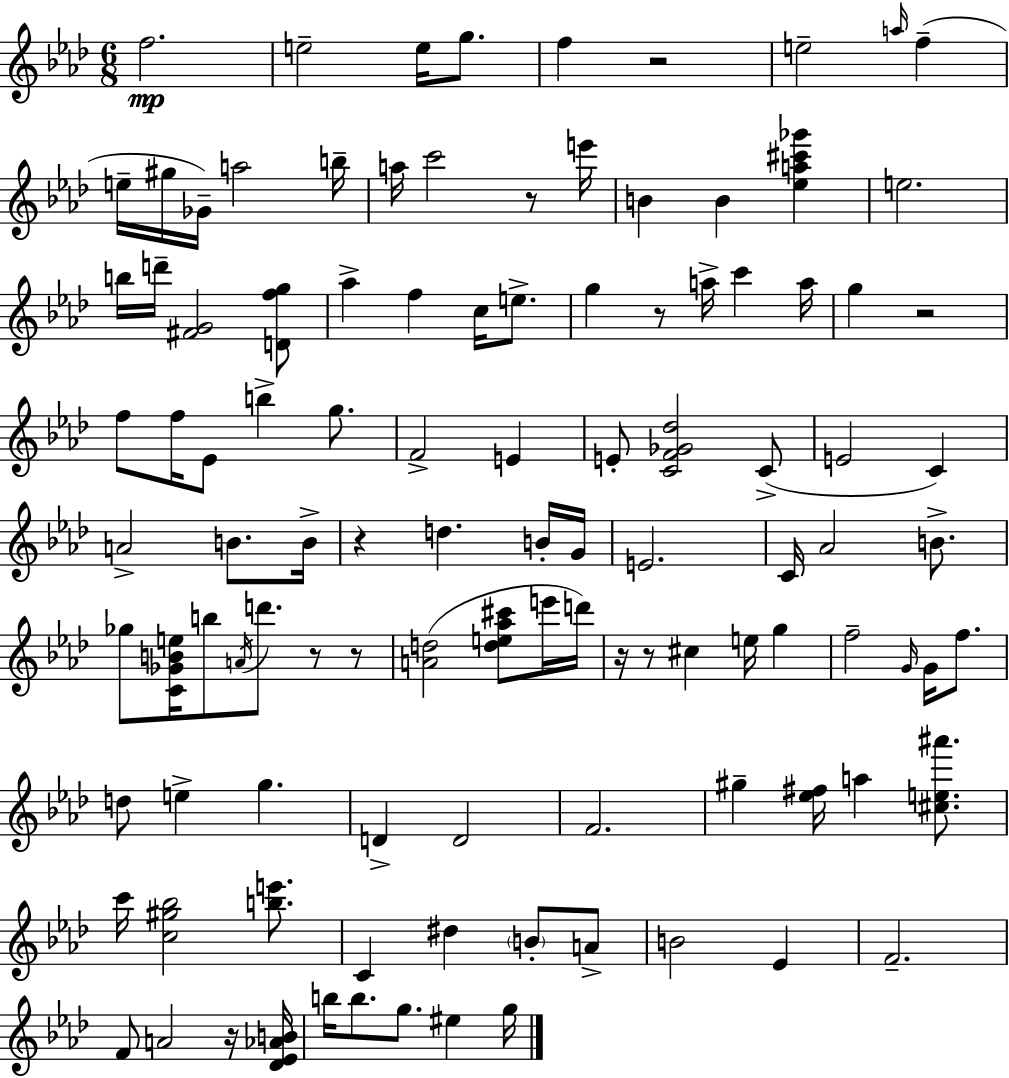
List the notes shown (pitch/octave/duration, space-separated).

F5/h. E5/h E5/s G5/e. F5/q R/h E5/h {A5/s} F5/q E5/s G#5/s Gb4/s A5/h B5/s A5/s C6/h R/e E6/s B4/q B4/q [Eb5,A5,C#6,Gb6]/q E5/h. B5/s D6/s [F#4,G4]/h [D4,F5,G5]/e Ab5/q F5/q C5/s E5/e. G5/q R/e A5/s C6/q A5/s G5/q R/h F5/e F5/s Eb4/e B5/q G5/e. F4/h E4/q E4/e [C4,F4,Gb4,Db5]/h C4/e E4/h C4/q A4/h B4/e. B4/s R/q D5/q. B4/s G4/s E4/h. C4/s Ab4/h B4/e. Gb5/e [C4,Gb4,B4,E5]/s B5/e {A4/s} D6/e. R/e R/e [A4,D5]/h [D5,E5,Ab5,C#6]/e E6/s D6/s R/s R/e C#5/q E5/s G5/q F5/h {G4/s} G4/s F5/e. D5/e E5/q G5/q. D4/q D4/h F4/h. G#5/q [Eb5,F#5]/s A5/q [C#5,E5,A#6]/e. C6/s [C5,G#5,Bb5]/h [B5,E6]/e. C4/q D#5/q B4/e A4/e B4/h Eb4/q F4/h. F4/e A4/h R/s [Db4,Eb4,Ab4,B4]/s B5/s B5/e. G5/e. E#5/q G5/s